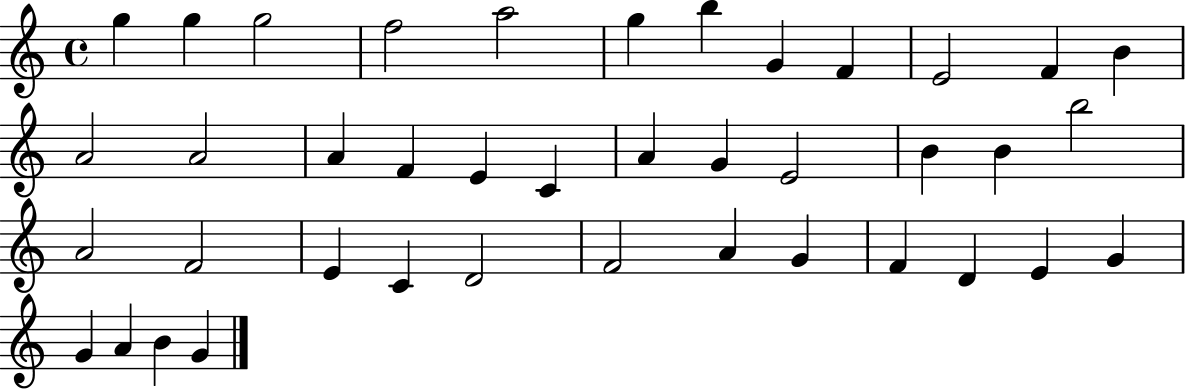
{
  \clef treble
  \time 4/4
  \defaultTimeSignature
  \key c \major
  g''4 g''4 g''2 | f''2 a''2 | g''4 b''4 g'4 f'4 | e'2 f'4 b'4 | \break a'2 a'2 | a'4 f'4 e'4 c'4 | a'4 g'4 e'2 | b'4 b'4 b''2 | \break a'2 f'2 | e'4 c'4 d'2 | f'2 a'4 g'4 | f'4 d'4 e'4 g'4 | \break g'4 a'4 b'4 g'4 | \bar "|."
}